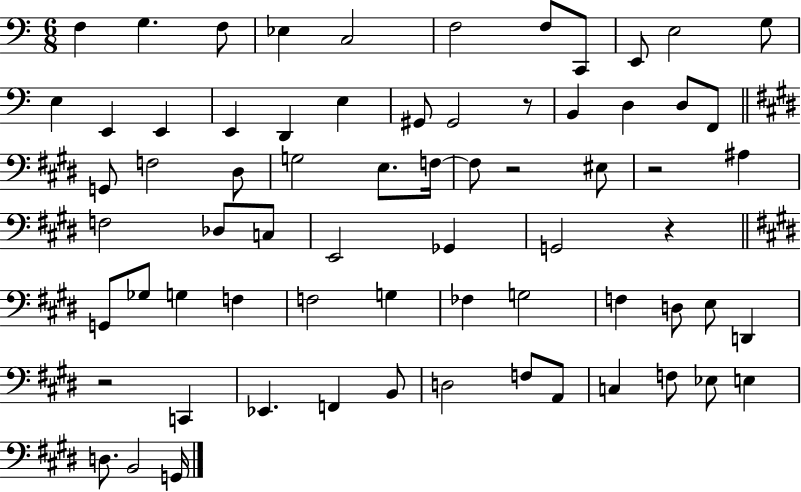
{
  \clef bass
  \numericTimeSignature
  \time 6/8
  \key c \major
  f4 g4. f8 | ees4 c2 | f2 f8 c,8 | e,8 e2 g8 | \break e4 e,4 e,4 | e,4 d,4 e4 | gis,8 gis,2 r8 | b,4 d4 d8 f,8 | \break \bar "||" \break \key e \major g,8 f2 dis8 | g2 e8. f16~ | f8 r2 eis8 | r2 ais4 | \break f2 des8 c8 | e,2 ges,4 | g,2 r4 | \bar "||" \break \key e \major g,8 ges8 g4 f4 | f2 g4 | fes4 g2 | f4 d8 e8 d,4 | \break r2 c,4 | ees,4. f,4 b,8 | d2 f8 a,8 | c4 f8 ees8 e4 | \break d8. b,2 g,16 | \bar "|."
}